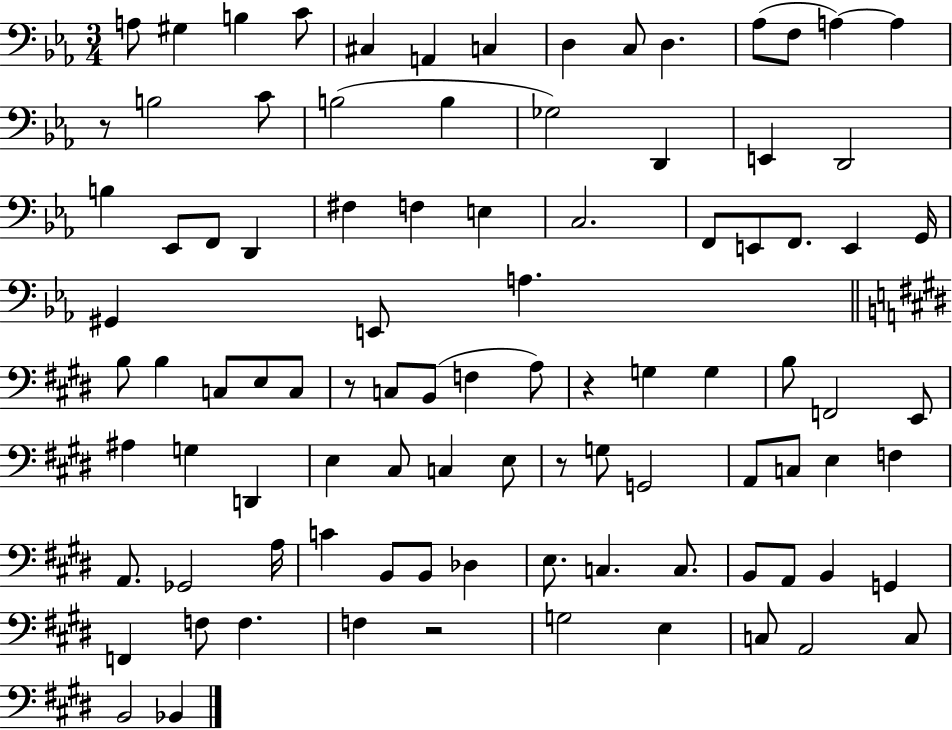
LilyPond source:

{
  \clef bass
  \numericTimeSignature
  \time 3/4
  \key ees \major
  a8 gis4 b4 c'8 | cis4 a,4 c4 | d4 c8 d4. | aes8( f8 a4~) a4 | \break r8 b2 c'8 | b2( b4 | ges2) d,4 | e,4 d,2 | \break b4 ees,8 f,8 d,4 | fis4 f4 e4 | c2. | f,8 e,8 f,8. e,4 g,16 | \break gis,4 e,8 a4. | \bar "||" \break \key e \major b8 b4 c8 e8 c8 | r8 c8 b,8( f4 a8) | r4 g4 g4 | b8 f,2 e,8 | \break ais4 g4 d,4 | e4 cis8 c4 e8 | r8 g8 g,2 | a,8 c8 e4 f4 | \break a,8. ges,2 a16 | c'4 b,8 b,8 des4 | e8. c4. c8. | b,8 a,8 b,4 g,4 | \break f,4 f8 f4. | f4 r2 | g2 e4 | c8 a,2 c8 | \break b,2 bes,4 | \bar "|."
}